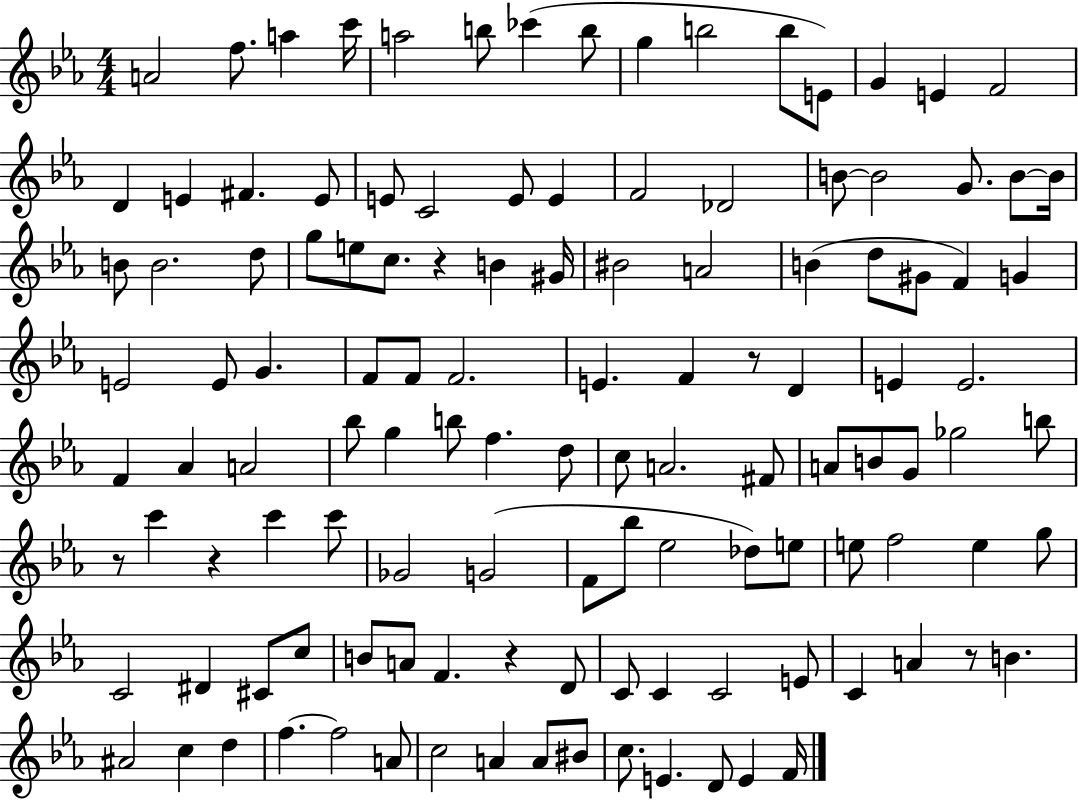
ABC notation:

X:1
T:
M:4/4
L:1/8
K:Eb
=A4 f3/2 =a2 c'/2 | =a4 =b (_c'2 =b | g2 =b4 =b =E) | G2 =E2 F4 |
D2 =E2 ^F3 =E | =E C4 =E =E2 | F4 _D4 | =B- =B4 G3/2 =B- =B/2 |
=B =B6 d | g =e c3/2 z2 =B2 ^G/2 | ^B4 =A4 | (=B2 d ^G F2) =G2 |
=E4 =E G3 | F F F6 | =E3 F2 z D2 | =E2 =E6 |
F2 A2 =A4 | b g2 =b f3 d | c =A6 ^F | =A =B G _g4 =b |
z c'2 z2 c'2 c' | _G4 (=G4 | F b e4 _d) =e | =e f4 =e2 g |
C4 ^D2 ^C =c | =B =A F3 z2 D | C C2 C4 =E | C2 =A2 z =B3 |
^A4 c2 d2 | f3- f4 =A | c4 =A2 =A ^B | c3/2 =E3 D =E2 F/2 |]